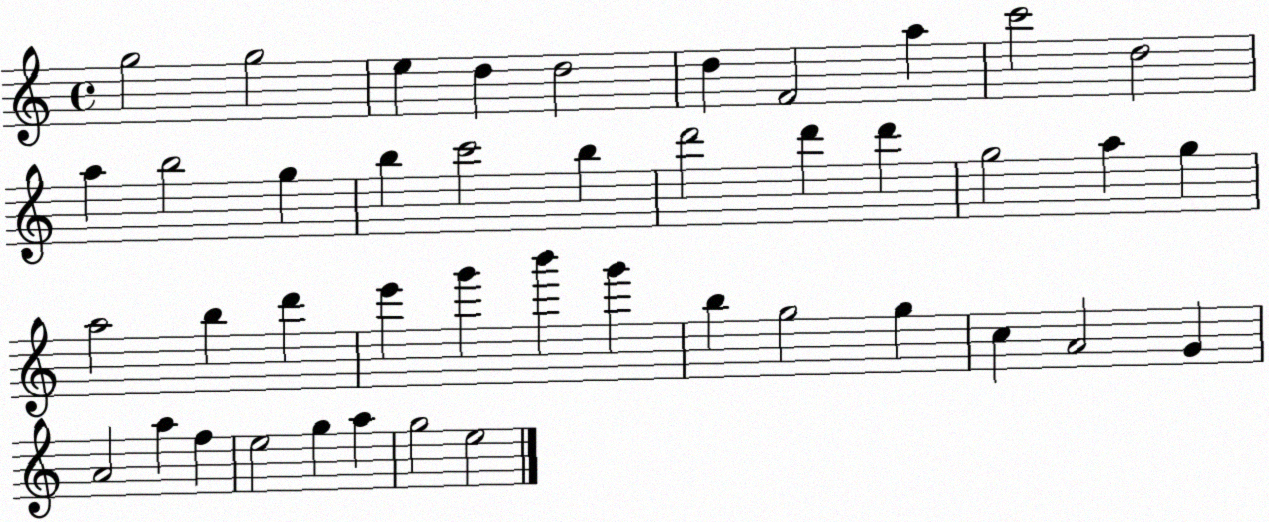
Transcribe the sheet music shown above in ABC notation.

X:1
T:
M:C
L:1/8
K:C
g4 g4 | e2 d2 d4 | d2 F4 a2 | c'4 d4 |
a2 b4 g2 | b2 c'4 b2 | d'4 d'2 d'2 | g4 a2 g2 |
a4 b2 d'2 | e'2 g'2 b'2 g'2 | b2 g4 g2 | c2 A4 G2 |
A4 a2 f2 | e4 g2 a2 | g4 e4 |]